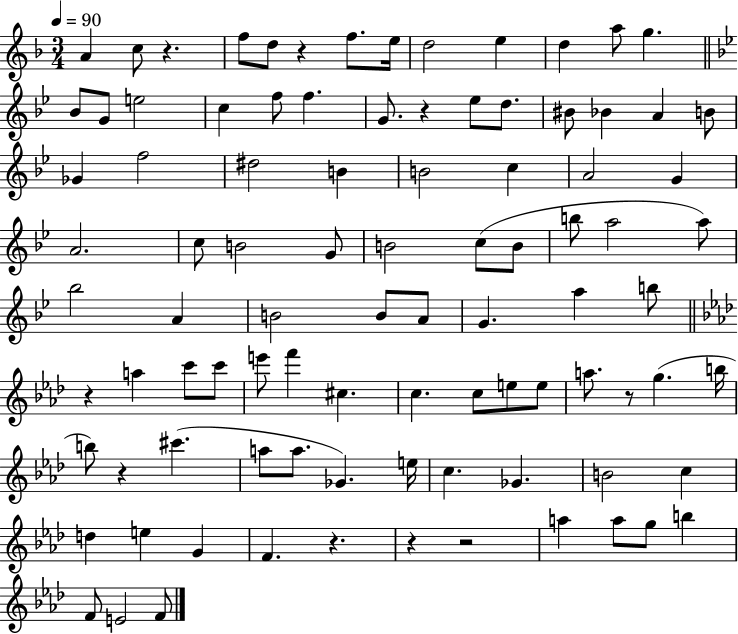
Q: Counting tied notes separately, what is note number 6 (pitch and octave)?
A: E5